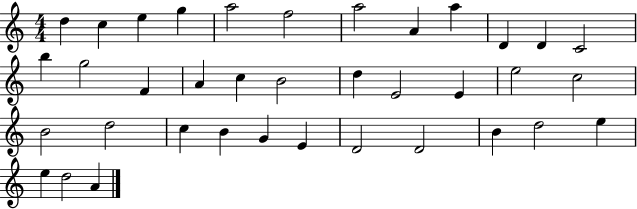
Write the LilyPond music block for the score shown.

{
  \clef treble
  \numericTimeSignature
  \time 4/4
  \key c \major
  d''4 c''4 e''4 g''4 | a''2 f''2 | a''2 a'4 a''4 | d'4 d'4 c'2 | \break b''4 g''2 f'4 | a'4 c''4 b'2 | d''4 e'2 e'4 | e''2 c''2 | \break b'2 d''2 | c''4 b'4 g'4 e'4 | d'2 d'2 | b'4 d''2 e''4 | \break e''4 d''2 a'4 | \bar "|."
}